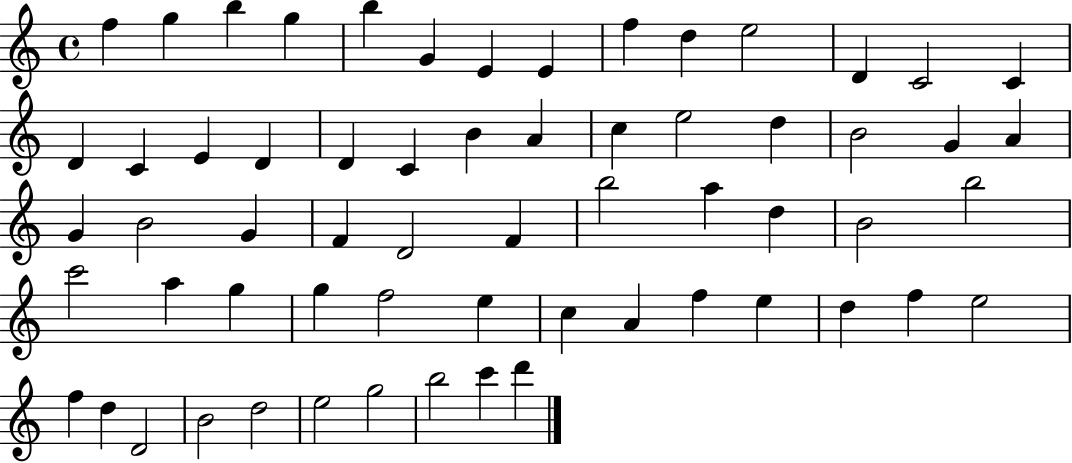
{
  \clef treble
  \time 4/4
  \defaultTimeSignature
  \key c \major
  f''4 g''4 b''4 g''4 | b''4 g'4 e'4 e'4 | f''4 d''4 e''2 | d'4 c'2 c'4 | \break d'4 c'4 e'4 d'4 | d'4 c'4 b'4 a'4 | c''4 e''2 d''4 | b'2 g'4 a'4 | \break g'4 b'2 g'4 | f'4 d'2 f'4 | b''2 a''4 d''4 | b'2 b''2 | \break c'''2 a''4 g''4 | g''4 f''2 e''4 | c''4 a'4 f''4 e''4 | d''4 f''4 e''2 | \break f''4 d''4 d'2 | b'2 d''2 | e''2 g''2 | b''2 c'''4 d'''4 | \break \bar "|."
}